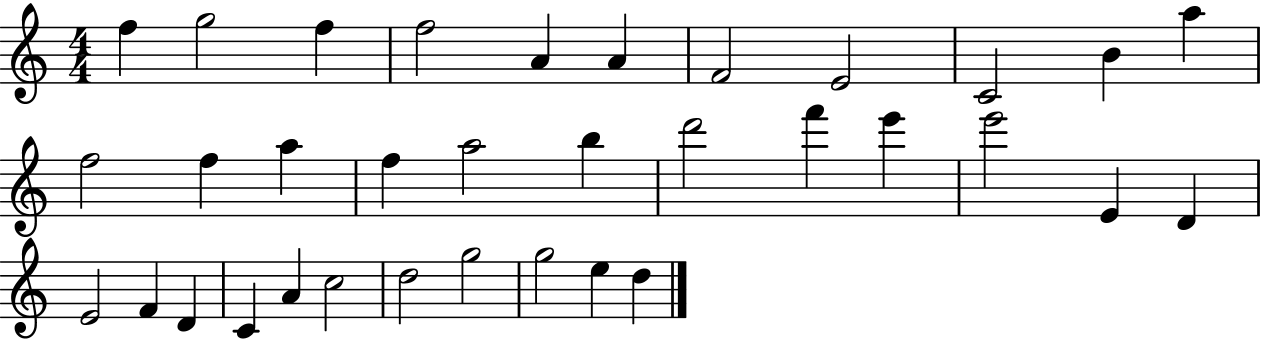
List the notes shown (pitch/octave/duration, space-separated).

F5/q G5/h F5/q F5/h A4/q A4/q F4/h E4/h C4/h B4/q A5/q F5/h F5/q A5/q F5/q A5/h B5/q D6/h F6/q E6/q E6/h E4/q D4/q E4/h F4/q D4/q C4/q A4/q C5/h D5/h G5/h G5/h E5/q D5/q